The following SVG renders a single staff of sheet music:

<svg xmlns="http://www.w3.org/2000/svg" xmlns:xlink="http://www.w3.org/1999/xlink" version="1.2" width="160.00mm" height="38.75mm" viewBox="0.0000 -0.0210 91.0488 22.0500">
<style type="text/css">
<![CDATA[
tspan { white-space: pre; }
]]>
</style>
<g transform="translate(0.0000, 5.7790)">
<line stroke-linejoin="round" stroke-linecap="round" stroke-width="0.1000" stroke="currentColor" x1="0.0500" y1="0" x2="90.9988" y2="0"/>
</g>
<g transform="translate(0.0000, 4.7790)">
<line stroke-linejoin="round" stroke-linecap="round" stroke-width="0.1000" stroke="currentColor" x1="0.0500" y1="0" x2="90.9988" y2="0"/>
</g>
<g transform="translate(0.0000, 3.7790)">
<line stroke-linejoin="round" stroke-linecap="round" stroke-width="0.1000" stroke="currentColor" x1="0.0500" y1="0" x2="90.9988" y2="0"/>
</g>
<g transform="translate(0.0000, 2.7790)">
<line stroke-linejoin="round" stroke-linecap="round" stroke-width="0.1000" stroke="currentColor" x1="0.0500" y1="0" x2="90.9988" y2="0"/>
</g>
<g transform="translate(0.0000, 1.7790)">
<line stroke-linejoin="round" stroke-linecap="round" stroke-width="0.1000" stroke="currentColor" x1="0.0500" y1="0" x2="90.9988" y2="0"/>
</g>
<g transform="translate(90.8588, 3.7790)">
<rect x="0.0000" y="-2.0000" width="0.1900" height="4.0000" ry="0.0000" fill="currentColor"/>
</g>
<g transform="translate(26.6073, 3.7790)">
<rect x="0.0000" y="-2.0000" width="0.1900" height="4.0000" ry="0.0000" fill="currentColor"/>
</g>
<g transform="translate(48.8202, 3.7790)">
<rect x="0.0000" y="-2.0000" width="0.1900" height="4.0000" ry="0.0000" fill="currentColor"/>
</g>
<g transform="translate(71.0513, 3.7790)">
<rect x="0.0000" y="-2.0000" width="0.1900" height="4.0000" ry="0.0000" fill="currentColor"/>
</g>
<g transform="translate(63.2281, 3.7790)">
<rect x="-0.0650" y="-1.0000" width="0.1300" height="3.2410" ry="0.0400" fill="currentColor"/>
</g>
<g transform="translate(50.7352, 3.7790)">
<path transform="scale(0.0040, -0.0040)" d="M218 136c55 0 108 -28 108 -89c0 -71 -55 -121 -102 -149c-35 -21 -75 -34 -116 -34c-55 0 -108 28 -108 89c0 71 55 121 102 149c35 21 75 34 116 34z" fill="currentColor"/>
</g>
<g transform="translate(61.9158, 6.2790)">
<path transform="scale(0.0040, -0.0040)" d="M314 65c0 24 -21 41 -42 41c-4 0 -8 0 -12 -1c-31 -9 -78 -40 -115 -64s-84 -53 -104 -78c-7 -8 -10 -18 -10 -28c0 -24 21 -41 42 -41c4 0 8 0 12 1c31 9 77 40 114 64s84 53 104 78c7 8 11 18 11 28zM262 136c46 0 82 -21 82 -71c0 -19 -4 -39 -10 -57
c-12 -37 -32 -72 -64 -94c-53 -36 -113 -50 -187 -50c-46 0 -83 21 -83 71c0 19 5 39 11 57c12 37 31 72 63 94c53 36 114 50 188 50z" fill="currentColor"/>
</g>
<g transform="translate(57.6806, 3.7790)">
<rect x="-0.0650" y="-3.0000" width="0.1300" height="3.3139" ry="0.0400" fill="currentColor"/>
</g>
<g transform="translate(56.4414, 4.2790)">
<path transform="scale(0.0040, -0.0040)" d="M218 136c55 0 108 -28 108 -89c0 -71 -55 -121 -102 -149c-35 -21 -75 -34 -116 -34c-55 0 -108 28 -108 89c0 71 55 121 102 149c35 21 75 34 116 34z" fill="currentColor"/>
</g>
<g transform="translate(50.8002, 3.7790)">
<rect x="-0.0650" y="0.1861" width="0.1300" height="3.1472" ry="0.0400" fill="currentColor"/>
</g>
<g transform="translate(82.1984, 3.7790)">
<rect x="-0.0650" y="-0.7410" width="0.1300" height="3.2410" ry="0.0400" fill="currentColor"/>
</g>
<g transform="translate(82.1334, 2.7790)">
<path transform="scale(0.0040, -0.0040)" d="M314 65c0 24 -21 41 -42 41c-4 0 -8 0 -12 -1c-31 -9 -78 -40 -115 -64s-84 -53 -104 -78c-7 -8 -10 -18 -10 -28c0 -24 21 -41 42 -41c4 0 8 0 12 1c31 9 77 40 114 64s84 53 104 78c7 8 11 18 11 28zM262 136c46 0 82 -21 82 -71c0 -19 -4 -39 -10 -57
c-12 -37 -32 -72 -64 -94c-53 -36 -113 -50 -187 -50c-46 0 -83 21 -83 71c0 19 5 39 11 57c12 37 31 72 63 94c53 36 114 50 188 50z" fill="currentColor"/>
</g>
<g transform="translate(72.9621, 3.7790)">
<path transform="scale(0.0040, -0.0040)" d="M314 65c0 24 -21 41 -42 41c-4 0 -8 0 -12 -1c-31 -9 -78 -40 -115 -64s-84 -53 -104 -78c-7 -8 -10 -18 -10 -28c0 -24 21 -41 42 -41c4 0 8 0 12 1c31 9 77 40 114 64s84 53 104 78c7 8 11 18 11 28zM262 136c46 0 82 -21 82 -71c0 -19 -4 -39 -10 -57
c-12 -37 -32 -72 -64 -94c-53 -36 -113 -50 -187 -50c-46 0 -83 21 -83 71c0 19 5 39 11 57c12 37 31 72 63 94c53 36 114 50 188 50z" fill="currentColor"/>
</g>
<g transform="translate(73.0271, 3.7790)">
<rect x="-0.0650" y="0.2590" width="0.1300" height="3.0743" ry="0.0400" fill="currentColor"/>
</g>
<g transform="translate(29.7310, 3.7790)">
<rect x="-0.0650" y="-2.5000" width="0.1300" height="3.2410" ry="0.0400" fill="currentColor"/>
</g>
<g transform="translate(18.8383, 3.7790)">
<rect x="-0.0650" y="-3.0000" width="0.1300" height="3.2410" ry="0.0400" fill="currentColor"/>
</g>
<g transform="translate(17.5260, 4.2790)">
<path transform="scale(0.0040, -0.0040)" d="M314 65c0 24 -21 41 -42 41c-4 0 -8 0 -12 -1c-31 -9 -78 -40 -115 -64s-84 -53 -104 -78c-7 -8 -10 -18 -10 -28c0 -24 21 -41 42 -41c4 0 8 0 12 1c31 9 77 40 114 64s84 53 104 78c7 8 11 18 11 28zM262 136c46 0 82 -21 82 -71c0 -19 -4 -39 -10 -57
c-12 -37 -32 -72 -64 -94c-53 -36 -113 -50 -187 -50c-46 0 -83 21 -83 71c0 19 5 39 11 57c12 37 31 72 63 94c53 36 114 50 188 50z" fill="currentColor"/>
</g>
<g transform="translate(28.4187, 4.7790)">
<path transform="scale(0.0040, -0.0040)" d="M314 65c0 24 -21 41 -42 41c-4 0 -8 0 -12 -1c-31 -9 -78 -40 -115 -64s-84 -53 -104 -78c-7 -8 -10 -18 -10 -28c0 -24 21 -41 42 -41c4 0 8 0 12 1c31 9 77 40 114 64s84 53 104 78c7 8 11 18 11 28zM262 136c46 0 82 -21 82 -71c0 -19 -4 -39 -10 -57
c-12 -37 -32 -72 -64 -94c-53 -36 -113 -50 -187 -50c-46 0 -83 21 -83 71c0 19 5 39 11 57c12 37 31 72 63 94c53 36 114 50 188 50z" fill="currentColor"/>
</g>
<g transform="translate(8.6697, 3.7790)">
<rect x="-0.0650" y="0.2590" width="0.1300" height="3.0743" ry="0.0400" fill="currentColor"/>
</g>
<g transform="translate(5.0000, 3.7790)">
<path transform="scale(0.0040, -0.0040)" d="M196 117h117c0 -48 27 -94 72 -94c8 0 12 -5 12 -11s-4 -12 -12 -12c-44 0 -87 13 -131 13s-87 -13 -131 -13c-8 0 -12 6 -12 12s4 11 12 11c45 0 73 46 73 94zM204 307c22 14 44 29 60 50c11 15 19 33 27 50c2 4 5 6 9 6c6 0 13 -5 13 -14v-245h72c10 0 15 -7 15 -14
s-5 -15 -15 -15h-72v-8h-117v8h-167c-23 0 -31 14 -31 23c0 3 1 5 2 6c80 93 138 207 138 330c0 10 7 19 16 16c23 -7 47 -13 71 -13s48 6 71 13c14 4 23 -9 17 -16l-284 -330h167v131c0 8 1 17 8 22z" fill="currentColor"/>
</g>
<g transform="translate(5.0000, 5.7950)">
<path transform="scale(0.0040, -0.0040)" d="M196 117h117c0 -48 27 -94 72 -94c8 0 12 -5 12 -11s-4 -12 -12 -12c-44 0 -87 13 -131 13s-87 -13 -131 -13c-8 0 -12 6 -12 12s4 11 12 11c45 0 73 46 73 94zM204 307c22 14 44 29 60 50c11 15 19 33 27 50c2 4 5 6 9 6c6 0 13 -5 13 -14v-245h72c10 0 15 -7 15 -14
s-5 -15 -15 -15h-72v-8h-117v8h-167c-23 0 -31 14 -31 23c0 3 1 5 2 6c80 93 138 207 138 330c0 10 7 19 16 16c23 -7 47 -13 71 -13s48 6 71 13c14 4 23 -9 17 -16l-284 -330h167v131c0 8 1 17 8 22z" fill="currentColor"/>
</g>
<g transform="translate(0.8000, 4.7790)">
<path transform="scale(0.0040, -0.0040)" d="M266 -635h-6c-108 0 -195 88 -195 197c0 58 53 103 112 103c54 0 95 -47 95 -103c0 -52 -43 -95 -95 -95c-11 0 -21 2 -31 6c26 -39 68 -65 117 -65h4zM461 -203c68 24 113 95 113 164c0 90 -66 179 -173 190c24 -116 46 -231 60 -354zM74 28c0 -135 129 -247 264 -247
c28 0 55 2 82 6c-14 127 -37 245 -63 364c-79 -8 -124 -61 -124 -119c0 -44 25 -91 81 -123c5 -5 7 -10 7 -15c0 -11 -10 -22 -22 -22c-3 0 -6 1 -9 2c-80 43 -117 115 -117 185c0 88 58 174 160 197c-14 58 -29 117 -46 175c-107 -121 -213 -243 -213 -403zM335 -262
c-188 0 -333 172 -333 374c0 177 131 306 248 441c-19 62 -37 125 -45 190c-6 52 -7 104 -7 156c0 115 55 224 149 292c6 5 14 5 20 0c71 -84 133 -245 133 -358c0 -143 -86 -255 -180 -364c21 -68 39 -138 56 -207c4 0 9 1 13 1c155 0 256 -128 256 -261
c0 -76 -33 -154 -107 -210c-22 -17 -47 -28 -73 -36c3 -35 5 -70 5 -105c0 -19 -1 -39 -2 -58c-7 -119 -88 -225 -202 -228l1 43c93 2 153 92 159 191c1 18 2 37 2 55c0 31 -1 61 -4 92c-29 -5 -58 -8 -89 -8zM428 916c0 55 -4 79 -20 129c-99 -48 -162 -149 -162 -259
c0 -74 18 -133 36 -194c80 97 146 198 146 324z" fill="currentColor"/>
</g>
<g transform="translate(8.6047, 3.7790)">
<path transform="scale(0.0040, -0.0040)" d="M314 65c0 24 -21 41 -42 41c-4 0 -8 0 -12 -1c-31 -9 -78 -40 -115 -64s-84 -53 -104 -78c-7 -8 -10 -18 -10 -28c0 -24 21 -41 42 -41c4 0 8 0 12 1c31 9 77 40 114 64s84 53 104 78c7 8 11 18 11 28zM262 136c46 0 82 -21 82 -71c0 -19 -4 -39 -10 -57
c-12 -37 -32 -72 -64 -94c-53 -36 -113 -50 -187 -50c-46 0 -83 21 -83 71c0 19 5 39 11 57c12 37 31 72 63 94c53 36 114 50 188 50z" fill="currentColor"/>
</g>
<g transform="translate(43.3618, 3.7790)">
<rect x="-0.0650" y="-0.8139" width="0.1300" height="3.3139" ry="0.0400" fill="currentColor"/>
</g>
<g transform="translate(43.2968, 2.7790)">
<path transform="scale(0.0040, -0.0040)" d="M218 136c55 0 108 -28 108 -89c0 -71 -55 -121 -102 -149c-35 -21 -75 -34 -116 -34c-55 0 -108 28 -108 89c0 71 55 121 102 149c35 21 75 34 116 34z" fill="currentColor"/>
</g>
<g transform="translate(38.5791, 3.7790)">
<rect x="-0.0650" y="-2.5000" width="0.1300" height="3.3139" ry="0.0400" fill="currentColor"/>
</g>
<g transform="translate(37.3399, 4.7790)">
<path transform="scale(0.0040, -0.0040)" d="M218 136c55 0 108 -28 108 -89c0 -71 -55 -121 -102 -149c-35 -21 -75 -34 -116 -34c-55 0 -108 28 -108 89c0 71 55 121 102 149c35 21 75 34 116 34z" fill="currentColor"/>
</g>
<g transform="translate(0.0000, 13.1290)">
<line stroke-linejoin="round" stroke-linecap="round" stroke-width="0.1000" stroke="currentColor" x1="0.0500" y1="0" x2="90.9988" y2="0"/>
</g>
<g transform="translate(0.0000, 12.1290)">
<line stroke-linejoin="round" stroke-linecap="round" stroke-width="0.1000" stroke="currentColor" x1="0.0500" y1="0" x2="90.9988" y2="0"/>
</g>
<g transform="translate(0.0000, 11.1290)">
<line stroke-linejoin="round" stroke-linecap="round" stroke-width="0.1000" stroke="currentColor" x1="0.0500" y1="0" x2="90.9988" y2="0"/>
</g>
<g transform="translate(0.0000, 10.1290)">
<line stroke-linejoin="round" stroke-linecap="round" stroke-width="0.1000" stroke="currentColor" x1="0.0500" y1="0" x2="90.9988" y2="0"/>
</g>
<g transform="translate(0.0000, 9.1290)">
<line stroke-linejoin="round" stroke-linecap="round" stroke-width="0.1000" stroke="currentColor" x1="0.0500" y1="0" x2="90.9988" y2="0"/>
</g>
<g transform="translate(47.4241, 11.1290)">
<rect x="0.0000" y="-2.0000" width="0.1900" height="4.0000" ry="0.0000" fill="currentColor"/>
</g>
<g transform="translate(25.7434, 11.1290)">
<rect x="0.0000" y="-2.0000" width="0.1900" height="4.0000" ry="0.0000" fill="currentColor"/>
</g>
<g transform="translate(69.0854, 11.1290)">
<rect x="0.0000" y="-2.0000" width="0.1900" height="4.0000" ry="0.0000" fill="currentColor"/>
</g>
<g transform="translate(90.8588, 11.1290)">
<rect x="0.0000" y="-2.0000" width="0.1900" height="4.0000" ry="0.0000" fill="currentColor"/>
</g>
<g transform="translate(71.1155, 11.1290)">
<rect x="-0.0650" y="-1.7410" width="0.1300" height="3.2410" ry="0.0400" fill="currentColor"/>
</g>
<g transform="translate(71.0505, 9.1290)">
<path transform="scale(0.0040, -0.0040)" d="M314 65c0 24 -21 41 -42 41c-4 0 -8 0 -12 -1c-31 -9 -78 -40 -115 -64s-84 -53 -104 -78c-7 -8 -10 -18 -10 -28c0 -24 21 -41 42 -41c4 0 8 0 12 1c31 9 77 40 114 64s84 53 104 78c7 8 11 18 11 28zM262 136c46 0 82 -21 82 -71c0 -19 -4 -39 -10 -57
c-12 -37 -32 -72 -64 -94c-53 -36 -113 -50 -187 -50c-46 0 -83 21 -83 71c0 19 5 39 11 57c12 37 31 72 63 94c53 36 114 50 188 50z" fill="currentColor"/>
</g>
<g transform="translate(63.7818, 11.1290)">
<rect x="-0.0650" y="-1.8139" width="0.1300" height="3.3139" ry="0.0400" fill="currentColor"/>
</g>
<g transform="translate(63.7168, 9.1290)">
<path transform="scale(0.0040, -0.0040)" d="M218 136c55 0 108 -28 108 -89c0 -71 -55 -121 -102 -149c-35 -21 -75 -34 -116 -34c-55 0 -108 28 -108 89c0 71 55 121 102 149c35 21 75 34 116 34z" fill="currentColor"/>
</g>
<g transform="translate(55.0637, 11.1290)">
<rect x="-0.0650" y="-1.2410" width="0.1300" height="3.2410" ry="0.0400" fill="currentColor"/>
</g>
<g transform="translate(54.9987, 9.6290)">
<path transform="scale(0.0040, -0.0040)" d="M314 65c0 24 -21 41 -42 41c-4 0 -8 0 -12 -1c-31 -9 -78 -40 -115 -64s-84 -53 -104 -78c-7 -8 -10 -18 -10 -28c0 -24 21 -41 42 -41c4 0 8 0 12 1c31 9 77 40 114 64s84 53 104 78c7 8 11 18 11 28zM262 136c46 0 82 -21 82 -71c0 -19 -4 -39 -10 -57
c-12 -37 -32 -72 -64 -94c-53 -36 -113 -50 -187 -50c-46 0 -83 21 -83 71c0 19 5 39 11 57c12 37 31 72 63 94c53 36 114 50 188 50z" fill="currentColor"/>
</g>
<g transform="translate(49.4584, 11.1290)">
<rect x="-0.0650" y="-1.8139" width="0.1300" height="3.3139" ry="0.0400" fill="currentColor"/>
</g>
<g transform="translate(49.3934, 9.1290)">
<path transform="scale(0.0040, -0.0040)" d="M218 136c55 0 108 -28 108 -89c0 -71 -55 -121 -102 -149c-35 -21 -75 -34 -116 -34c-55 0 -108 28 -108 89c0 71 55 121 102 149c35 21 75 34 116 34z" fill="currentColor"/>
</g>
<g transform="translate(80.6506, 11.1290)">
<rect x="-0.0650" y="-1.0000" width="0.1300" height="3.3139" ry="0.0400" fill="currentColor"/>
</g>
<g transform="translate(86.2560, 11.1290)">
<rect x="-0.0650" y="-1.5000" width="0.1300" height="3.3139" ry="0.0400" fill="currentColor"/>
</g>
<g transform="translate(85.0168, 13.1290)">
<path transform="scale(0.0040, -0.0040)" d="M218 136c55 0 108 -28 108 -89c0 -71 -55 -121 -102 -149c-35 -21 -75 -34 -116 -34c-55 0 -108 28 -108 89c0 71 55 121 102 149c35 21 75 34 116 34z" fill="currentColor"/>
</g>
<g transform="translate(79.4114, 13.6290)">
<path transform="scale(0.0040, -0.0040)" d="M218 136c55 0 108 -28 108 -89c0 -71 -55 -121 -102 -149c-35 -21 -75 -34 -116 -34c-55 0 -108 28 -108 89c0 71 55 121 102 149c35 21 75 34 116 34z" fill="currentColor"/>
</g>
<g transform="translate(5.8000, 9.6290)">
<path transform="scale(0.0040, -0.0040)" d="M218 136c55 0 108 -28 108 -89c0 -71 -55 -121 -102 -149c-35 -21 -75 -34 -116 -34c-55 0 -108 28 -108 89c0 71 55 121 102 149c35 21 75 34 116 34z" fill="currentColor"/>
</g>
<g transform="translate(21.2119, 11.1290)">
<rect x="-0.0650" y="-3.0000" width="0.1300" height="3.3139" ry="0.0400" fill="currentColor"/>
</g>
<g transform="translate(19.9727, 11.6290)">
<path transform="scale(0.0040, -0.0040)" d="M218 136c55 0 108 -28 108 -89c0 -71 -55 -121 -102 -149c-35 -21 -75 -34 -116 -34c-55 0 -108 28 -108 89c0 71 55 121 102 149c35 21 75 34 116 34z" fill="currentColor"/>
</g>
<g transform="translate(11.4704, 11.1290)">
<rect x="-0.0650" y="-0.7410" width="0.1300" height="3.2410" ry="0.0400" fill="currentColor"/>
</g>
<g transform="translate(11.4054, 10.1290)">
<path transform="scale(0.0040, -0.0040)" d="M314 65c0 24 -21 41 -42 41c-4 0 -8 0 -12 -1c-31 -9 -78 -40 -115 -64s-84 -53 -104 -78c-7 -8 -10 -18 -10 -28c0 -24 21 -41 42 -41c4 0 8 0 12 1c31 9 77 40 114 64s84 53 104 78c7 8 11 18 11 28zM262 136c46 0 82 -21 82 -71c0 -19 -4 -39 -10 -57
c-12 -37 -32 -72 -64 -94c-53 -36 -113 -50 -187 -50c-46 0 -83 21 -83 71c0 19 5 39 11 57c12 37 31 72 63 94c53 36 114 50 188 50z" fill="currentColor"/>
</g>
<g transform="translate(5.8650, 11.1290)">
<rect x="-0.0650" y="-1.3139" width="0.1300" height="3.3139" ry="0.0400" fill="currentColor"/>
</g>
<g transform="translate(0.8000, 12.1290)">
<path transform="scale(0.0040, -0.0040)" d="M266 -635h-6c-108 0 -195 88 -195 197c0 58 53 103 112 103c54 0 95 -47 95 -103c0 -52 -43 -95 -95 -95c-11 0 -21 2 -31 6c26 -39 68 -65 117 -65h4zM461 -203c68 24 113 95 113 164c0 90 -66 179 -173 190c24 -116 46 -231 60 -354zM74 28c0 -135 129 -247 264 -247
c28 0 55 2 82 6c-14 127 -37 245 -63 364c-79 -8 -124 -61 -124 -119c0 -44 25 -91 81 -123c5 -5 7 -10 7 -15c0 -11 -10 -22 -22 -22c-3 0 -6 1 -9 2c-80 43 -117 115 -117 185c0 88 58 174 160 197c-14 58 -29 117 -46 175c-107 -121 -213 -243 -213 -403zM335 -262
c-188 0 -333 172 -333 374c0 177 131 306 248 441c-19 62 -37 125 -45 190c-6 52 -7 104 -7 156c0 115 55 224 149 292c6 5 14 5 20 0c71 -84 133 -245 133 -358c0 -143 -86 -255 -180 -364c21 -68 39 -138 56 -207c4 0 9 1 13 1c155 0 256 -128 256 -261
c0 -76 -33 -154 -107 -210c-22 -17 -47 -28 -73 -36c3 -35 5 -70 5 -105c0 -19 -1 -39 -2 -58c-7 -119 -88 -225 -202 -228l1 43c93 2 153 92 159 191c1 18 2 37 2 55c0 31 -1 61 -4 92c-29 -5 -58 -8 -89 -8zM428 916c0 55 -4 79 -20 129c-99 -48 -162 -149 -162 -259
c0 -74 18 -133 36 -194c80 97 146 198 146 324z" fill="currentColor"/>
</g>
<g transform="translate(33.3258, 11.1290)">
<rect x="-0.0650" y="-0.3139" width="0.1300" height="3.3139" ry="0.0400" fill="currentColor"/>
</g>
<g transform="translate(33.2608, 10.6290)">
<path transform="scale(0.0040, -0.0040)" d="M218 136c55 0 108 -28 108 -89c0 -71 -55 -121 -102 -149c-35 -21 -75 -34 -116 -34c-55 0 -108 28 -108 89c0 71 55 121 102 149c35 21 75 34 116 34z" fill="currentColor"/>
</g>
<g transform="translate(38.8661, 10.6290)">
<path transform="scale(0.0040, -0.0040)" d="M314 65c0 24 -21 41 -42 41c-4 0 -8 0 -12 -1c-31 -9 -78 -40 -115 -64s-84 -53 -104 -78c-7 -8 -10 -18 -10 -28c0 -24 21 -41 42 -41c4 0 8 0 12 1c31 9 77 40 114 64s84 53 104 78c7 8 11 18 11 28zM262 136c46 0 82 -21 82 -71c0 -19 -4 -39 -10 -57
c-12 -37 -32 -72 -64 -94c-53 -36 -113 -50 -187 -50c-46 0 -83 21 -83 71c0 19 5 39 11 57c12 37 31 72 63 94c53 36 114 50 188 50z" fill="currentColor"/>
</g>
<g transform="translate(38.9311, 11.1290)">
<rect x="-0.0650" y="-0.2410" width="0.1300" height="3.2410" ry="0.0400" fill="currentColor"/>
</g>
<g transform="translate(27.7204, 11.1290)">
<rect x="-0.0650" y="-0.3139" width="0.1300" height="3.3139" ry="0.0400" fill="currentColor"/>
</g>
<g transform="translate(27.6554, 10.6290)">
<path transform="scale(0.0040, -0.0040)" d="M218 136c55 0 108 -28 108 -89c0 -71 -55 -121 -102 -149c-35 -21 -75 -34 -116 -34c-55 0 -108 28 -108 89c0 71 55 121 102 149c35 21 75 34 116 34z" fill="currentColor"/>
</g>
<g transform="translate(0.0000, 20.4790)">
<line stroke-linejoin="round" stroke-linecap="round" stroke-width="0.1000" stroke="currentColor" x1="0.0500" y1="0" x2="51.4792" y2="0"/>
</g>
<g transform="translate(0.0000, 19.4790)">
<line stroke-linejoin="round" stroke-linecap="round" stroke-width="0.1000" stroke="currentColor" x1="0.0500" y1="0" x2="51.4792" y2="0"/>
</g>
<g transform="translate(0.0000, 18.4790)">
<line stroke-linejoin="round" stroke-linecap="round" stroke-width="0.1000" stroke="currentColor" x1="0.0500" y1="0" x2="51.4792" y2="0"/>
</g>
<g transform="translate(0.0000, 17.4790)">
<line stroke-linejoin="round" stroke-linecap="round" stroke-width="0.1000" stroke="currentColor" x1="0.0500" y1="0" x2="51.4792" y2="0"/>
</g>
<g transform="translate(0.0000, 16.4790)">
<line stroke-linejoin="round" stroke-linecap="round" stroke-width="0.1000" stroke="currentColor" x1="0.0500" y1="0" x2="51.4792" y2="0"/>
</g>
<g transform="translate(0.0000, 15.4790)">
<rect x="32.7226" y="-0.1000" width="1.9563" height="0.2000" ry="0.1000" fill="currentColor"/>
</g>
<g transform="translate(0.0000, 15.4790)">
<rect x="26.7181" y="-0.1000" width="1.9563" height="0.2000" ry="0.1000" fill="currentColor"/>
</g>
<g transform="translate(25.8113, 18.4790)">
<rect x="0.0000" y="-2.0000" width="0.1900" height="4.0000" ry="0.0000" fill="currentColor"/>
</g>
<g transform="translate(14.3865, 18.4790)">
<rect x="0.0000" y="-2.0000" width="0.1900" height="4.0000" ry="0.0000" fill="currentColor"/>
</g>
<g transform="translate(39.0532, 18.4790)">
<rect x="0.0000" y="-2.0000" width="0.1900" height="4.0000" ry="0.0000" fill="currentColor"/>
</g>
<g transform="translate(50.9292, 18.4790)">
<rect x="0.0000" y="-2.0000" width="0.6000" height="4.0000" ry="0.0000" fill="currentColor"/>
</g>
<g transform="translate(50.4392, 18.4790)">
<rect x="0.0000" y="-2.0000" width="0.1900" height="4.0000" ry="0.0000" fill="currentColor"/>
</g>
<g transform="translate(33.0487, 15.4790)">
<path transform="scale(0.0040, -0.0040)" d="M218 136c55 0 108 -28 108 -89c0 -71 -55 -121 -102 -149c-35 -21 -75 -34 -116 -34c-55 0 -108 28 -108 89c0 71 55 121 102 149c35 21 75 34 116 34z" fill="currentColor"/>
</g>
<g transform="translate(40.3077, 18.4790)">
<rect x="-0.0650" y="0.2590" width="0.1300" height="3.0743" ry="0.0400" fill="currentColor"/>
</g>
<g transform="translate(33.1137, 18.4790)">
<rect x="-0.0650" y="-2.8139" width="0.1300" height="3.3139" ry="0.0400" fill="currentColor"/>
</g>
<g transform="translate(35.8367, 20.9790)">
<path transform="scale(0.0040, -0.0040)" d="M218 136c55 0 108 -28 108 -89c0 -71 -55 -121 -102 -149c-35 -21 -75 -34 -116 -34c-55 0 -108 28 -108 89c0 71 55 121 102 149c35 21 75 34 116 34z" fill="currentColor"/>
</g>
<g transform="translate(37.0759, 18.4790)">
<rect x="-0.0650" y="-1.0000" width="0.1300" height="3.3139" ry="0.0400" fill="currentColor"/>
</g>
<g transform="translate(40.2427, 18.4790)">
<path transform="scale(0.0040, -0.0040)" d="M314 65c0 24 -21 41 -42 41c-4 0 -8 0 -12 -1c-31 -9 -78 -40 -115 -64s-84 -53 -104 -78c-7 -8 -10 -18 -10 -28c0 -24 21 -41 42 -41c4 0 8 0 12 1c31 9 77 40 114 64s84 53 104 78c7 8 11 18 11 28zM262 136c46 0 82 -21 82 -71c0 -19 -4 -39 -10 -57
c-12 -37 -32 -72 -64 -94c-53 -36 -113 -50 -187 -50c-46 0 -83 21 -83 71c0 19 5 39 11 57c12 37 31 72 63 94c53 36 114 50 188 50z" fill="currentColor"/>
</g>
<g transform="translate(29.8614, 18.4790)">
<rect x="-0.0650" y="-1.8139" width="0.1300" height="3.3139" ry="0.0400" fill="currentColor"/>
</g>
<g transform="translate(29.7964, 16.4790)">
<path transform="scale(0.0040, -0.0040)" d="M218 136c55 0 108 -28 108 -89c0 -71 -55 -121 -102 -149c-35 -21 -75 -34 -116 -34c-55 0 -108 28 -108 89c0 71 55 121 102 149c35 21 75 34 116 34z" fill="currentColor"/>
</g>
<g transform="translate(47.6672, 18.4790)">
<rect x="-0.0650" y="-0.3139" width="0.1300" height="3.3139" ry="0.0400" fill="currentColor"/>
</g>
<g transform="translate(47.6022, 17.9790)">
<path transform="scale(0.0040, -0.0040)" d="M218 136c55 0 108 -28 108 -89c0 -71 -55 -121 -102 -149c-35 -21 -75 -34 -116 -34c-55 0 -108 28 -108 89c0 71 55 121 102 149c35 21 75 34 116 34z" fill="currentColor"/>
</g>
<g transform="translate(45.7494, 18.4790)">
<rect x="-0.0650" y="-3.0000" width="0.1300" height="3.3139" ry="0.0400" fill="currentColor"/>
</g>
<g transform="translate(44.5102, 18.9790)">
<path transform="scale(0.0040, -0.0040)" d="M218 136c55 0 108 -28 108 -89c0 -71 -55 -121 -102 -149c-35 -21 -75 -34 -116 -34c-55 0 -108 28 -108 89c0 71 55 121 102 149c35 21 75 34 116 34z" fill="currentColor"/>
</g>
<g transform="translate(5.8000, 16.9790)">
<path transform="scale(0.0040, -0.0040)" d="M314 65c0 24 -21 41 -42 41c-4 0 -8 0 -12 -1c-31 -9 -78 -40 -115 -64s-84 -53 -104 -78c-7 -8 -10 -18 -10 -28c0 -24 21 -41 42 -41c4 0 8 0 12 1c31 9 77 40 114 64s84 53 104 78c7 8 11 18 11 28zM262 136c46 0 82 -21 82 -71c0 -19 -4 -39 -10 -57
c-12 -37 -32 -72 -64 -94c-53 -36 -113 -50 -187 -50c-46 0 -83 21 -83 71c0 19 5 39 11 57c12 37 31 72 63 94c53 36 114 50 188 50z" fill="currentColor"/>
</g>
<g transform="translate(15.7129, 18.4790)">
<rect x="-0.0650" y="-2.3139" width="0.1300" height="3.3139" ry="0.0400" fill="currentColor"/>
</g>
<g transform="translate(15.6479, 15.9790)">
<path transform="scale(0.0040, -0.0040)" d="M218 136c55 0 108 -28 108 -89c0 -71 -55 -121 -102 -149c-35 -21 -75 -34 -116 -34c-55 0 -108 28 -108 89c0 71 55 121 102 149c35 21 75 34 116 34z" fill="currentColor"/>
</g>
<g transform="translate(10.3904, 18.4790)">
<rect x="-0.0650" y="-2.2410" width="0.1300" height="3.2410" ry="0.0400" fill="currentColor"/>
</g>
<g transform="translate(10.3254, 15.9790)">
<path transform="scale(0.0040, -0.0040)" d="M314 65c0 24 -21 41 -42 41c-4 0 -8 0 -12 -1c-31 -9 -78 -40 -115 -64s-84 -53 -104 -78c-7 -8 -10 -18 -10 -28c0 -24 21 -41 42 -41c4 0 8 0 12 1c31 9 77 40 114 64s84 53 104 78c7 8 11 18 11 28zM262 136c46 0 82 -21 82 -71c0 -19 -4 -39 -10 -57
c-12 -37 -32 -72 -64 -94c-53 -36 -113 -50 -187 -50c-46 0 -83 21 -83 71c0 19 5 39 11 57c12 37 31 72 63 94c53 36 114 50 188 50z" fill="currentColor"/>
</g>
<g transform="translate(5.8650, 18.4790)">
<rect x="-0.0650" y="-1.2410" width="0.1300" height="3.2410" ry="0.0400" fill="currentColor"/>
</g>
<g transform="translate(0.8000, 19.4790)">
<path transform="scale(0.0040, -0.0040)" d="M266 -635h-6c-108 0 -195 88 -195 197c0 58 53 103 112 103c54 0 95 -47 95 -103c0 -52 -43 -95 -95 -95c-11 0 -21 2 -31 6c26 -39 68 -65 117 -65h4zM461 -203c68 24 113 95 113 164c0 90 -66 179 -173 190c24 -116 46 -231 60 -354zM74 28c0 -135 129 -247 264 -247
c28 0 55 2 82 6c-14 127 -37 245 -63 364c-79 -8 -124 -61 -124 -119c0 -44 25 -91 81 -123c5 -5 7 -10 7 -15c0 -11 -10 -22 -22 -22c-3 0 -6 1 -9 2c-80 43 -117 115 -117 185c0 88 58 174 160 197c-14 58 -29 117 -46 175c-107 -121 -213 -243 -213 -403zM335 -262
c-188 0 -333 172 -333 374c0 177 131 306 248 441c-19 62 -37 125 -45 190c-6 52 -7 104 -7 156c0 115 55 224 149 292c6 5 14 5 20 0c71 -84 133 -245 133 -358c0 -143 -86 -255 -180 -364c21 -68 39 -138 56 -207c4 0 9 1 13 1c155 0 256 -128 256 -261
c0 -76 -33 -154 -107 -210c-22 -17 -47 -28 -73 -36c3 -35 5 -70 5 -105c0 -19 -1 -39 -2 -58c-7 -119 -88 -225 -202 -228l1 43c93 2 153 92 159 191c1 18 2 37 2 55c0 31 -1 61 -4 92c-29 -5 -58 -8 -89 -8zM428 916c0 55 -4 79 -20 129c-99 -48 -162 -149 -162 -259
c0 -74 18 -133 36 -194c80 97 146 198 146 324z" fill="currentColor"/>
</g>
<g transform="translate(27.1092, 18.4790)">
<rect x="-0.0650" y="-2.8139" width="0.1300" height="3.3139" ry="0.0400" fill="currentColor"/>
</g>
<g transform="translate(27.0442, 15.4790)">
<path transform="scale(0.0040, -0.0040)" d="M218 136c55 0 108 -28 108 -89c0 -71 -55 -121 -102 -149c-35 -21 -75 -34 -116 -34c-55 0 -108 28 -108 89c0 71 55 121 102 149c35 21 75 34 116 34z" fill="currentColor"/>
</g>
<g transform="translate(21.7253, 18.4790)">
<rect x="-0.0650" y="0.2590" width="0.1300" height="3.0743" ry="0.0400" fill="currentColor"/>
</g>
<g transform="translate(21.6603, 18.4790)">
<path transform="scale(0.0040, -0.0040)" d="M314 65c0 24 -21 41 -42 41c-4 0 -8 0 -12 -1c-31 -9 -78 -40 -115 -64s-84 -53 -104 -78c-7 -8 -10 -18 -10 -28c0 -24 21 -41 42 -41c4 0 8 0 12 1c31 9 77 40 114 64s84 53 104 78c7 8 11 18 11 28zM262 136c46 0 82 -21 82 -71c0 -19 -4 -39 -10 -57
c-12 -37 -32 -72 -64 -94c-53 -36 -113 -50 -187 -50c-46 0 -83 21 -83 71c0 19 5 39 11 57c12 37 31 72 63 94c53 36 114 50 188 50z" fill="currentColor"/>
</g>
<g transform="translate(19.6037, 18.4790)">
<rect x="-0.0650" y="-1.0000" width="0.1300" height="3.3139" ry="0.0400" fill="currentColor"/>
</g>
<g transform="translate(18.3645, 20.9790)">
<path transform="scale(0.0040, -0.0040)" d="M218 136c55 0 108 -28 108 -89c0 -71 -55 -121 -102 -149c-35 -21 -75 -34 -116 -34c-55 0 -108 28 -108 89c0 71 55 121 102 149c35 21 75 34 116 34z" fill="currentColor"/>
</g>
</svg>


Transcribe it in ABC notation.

X:1
T:
M:4/4
L:1/8
K:C
B4 A4 | G4 G2 d2 | B2 A2 D4 | B4 d4 |
e2 d4 A2 | c2 c2 c4 | f2 e4 f2 | f4 D2 E2 |
e4 g4 | g2 D2 B4 | a2 f2 a2 D2 | B4 A2 c2 |]